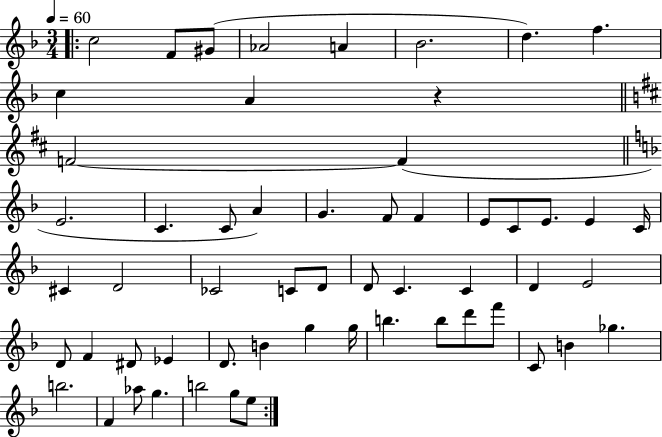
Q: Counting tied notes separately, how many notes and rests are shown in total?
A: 57